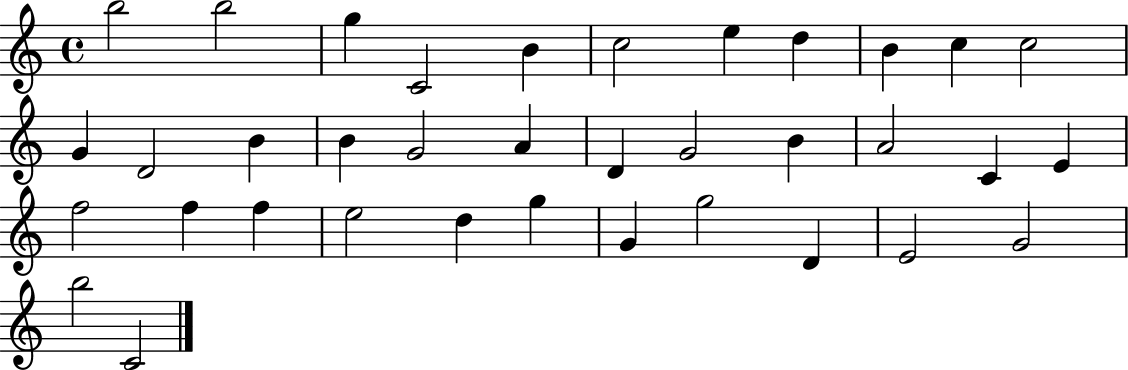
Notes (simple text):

B5/h B5/h G5/q C4/h B4/q C5/h E5/q D5/q B4/q C5/q C5/h G4/q D4/h B4/q B4/q G4/h A4/q D4/q G4/h B4/q A4/h C4/q E4/q F5/h F5/q F5/q E5/h D5/q G5/q G4/q G5/h D4/q E4/h G4/h B5/h C4/h